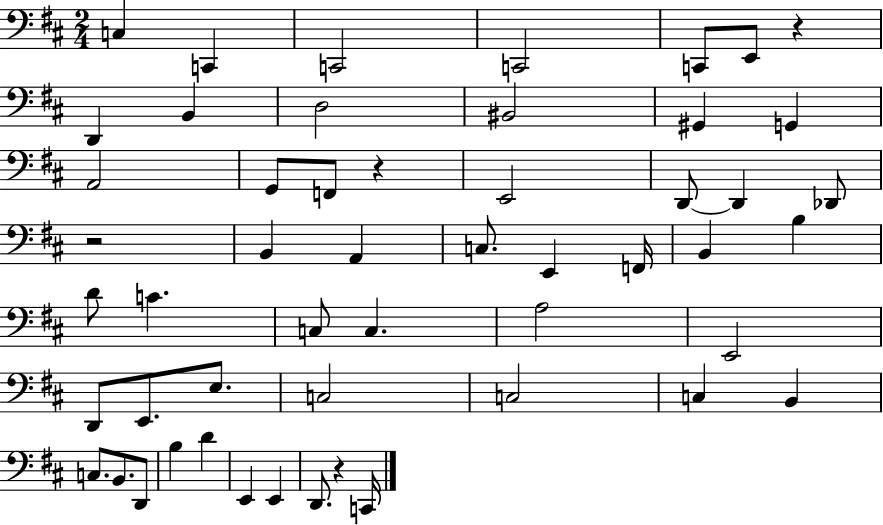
X:1
T:
M:2/4
L:1/8
K:D clef=bass
=C,2 =C,,2 | =C,,4 | =C,,4 | =C,, E,, z2 |
D,,2 B,,2 | D,4 | ^B,,4 | ^G,,2 =G,,2 |
A,,4 | G,, =F,, z2 | E,,4 | D,,- D,,2 _D,, |
z4 | B,,2 A,,2 | =C,3/2 E,,2 =F,,/2 | B,,2 B,2 |
D =C3 | =C, =C,3 | A,4 | E,,4 |
D,, E,,3/2 E,3/2 | =C,4 | =C,4 | =C,2 B,,2 |
=C,3/2 B,,3/2 D,, | B,2 D2 | E,,2 E,,2 | D,,3/2 z2 =C,,/2 |]